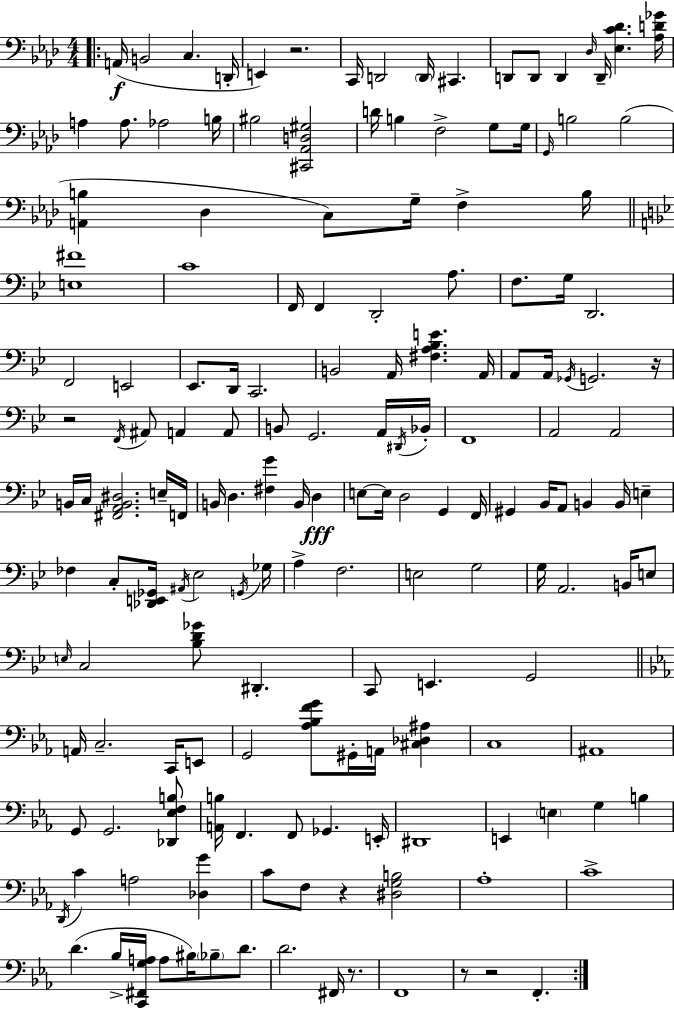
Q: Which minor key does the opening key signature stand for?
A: F minor